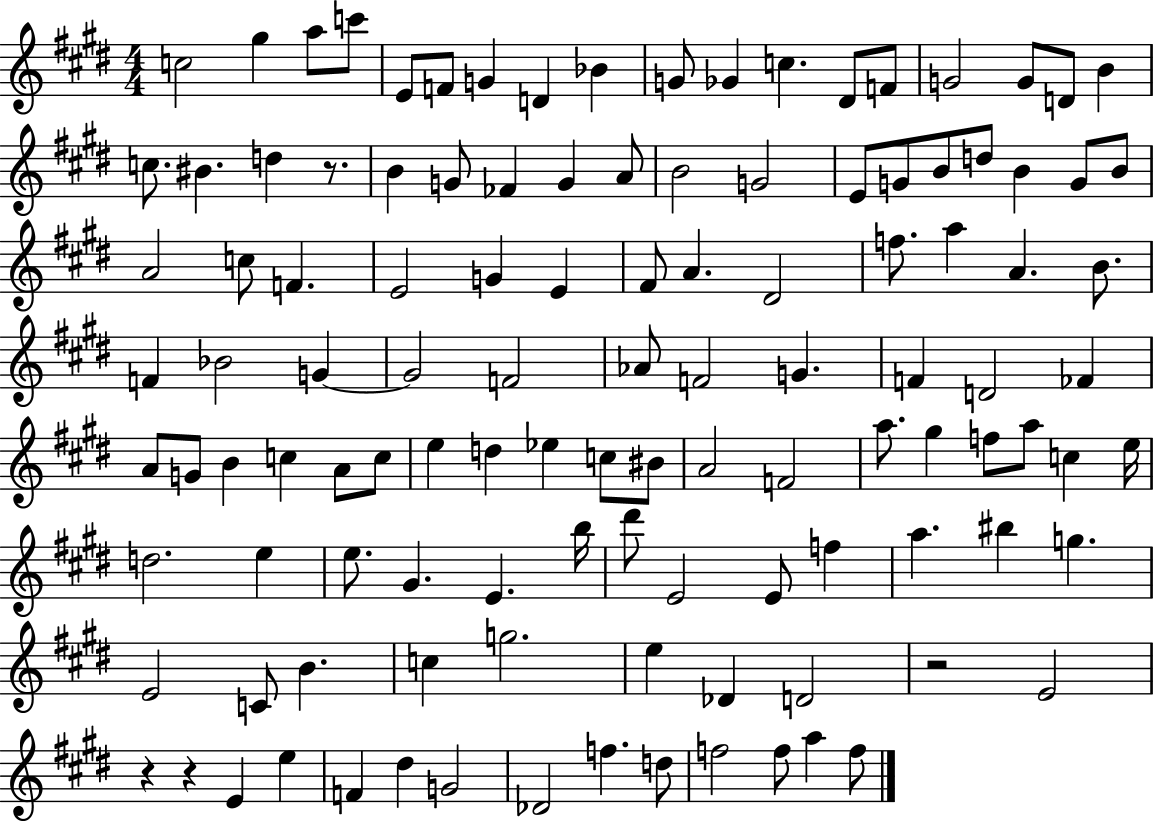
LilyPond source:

{
  \clef treble
  \numericTimeSignature
  \time 4/4
  \key e \major
  c''2 gis''4 a''8 c'''8 | e'8 f'8 g'4 d'4 bes'4 | g'8 ges'4 c''4. dis'8 f'8 | g'2 g'8 d'8 b'4 | \break c''8. bis'4. d''4 r8. | b'4 g'8 fes'4 g'4 a'8 | b'2 g'2 | e'8 g'8 b'8 d''8 b'4 g'8 b'8 | \break a'2 c''8 f'4. | e'2 g'4 e'4 | fis'8 a'4. dis'2 | f''8. a''4 a'4. b'8. | \break f'4 bes'2 g'4~ | g'2 f'2 | aes'8 f'2 g'4. | f'4 d'2 fes'4 | \break a'8 g'8 b'4 c''4 a'8 c''8 | e''4 d''4 ees''4 c''8 bis'8 | a'2 f'2 | a''8. gis''4 f''8 a''8 c''4 e''16 | \break d''2. e''4 | e''8. gis'4. e'4. b''16 | dis'''8 e'2 e'8 f''4 | a''4. bis''4 g''4. | \break e'2 c'8 b'4. | c''4 g''2. | e''4 des'4 d'2 | r2 e'2 | \break r4 r4 e'4 e''4 | f'4 dis''4 g'2 | des'2 f''4. d''8 | f''2 f''8 a''4 f''8 | \break \bar "|."
}